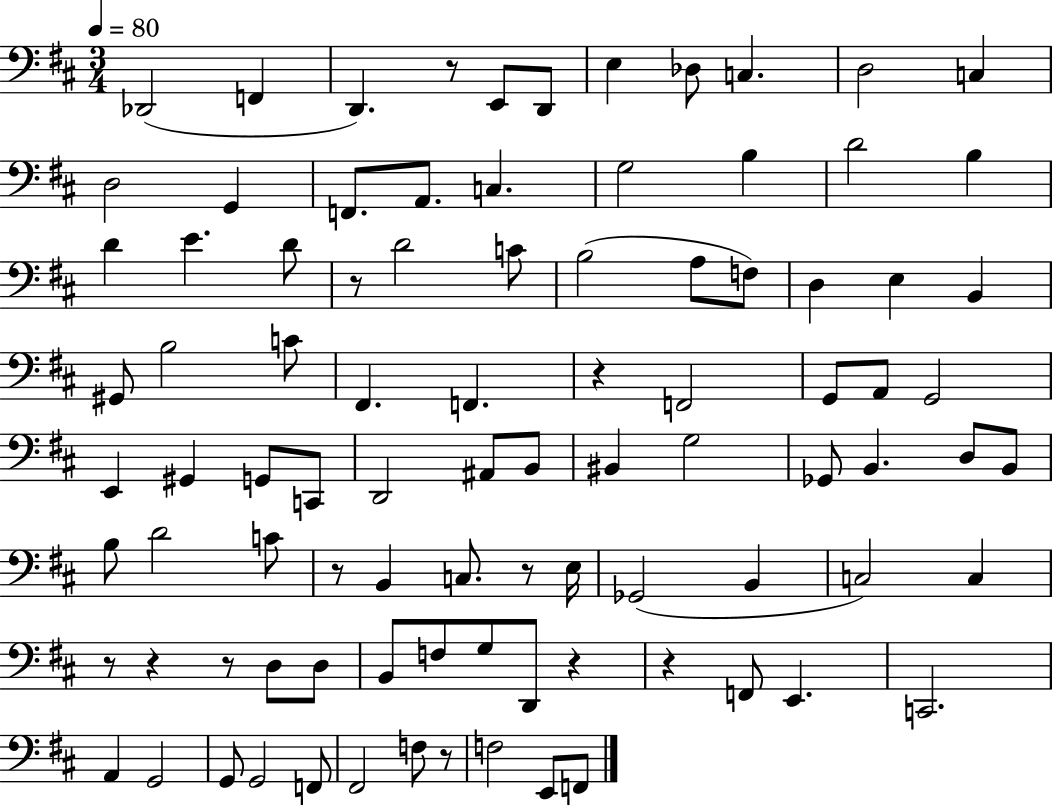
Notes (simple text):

Db2/h F2/q D2/q. R/e E2/e D2/e E3/q Db3/e C3/q. D3/h C3/q D3/h G2/q F2/e. A2/e. C3/q. G3/h B3/q D4/h B3/q D4/q E4/q. D4/e R/e D4/h C4/e B3/h A3/e F3/e D3/q E3/q B2/q G#2/e B3/h C4/e F#2/q. F2/q. R/q F2/h G2/e A2/e G2/h E2/q G#2/q G2/e C2/e D2/h A#2/e B2/e B#2/q G3/h Gb2/e B2/q. D3/e B2/e B3/e D4/h C4/e R/e B2/q C3/e. R/e E3/s Gb2/h B2/q C3/h C3/q R/e R/q R/e D3/e D3/e B2/e F3/e G3/e D2/e R/q R/q F2/e E2/q. C2/h. A2/q G2/h G2/e G2/h F2/e F#2/h F3/e R/e F3/h E2/e F2/e